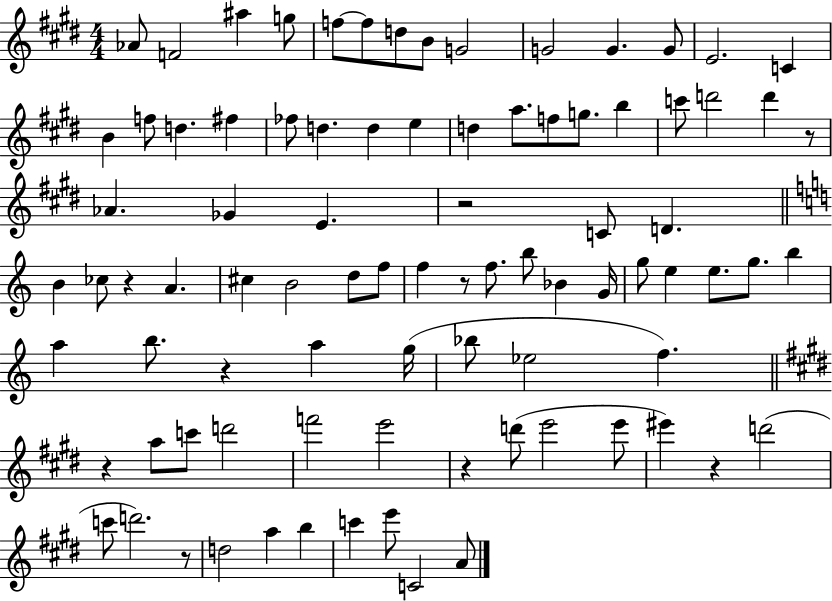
{
  \clef treble
  \numericTimeSignature
  \time 4/4
  \key e \major
  aes'8 f'2 ais''4 g''8 | f''8~ f''8 d''8 b'8 g'2 | g'2 g'4. g'8 | e'2. c'4 | \break b'4 f''8 d''4. fis''4 | fes''8 d''4. d''4 e''4 | d''4 a''8. f''8 g''8. b''4 | c'''8 d'''2 d'''4 r8 | \break aes'4. ges'4 e'4. | r2 c'8 d'4. | \bar "||" \break \key c \major b'4 ces''8 r4 a'4. | cis''4 b'2 d''8 f''8 | f''4 r8 f''8. b''8 bes'4 g'16 | g''8 e''4 e''8. g''8. b''4 | \break a''4 b''8. r4 a''4 g''16( | bes''8 ees''2 f''4.) | \bar "||" \break \key e \major r4 a''8 c'''8 d'''2 | f'''2 e'''2 | r4 d'''8( e'''2 e'''8 | eis'''4) r4 d'''2( | \break c'''8 d'''2.) r8 | d''2 a''4 b''4 | c'''4 e'''8 c'2 a'8 | \bar "|."
}